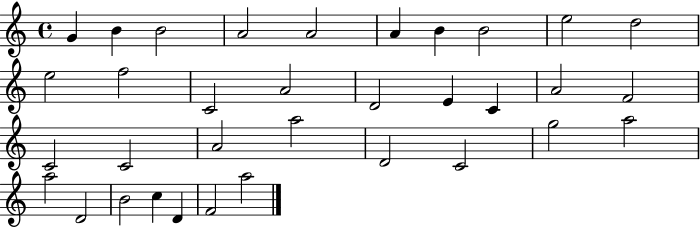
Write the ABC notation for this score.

X:1
T:
M:C
L:1/8
K:C
G2 B2 B4 | A4 A4 | A2 B2 B4 | e4 d4 |
e4 f4 | C4 A4 | D4 E2 C2 | A4 F4 |
C4 C4 | A4 a4 | D4 C4 | g4 a4 |
a4 D4 | B4 c2 D2 | F4 a4 |]